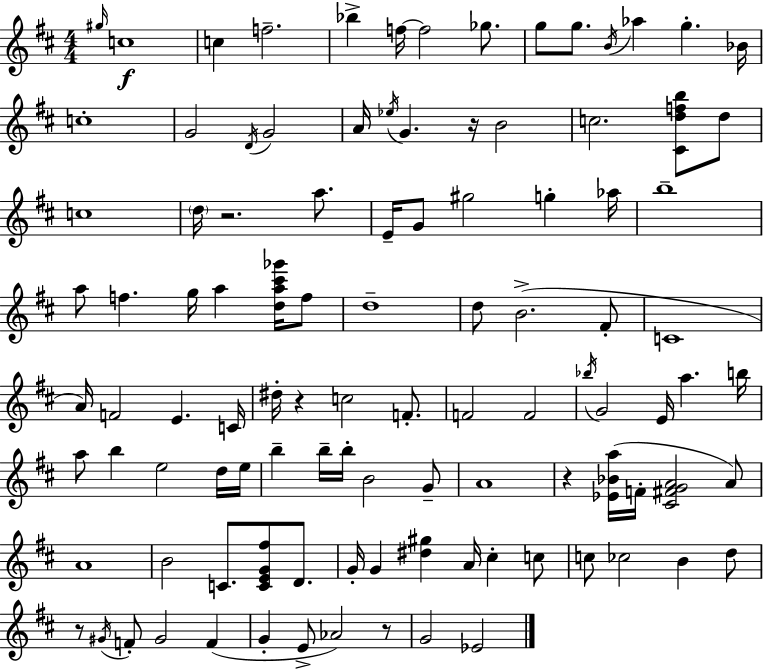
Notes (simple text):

{G#5/s} C5/w C5/q F5/h. Bb5/q F5/s F5/h Gb5/e. G5/e G5/e. {B4/s} Ab5/q G5/q. Bb4/s C5/w G4/h {D4/s} G4/h A4/s {Eb5/s} G4/q. R/s B4/h C5/h. [C#4,D5,F5,B5]/e D5/e C5/w D5/s R/h. A5/e. E4/s G4/e G#5/h G5/q Ab5/s B5/w A5/e F5/q. G5/s A5/q [D5,A5,C#6,Gb6]/s F5/e D5/w D5/e B4/h. F#4/e C4/w A4/s F4/h E4/q. C4/s D#5/s R/q C5/h F4/e. F4/h F4/h {Bb5/s} G4/h E4/s A5/q. B5/s A5/e B5/q E5/h D5/s E5/s B5/q B5/s B5/s B4/h G4/e A4/w R/q [Eb4,Bb4,A5]/s F4/s [C#4,F#4,G4,A4]/h A4/e A4/w B4/h C4/e. [C4,E4,G4,F#5]/e D4/e. G4/s G4/q [D#5,G#5]/q A4/s C#5/q C5/e C5/e Cb5/h B4/q D5/e R/e {G#4/s} F4/e G#4/h F4/q G4/q E4/e Ab4/h R/e G4/h Eb4/h